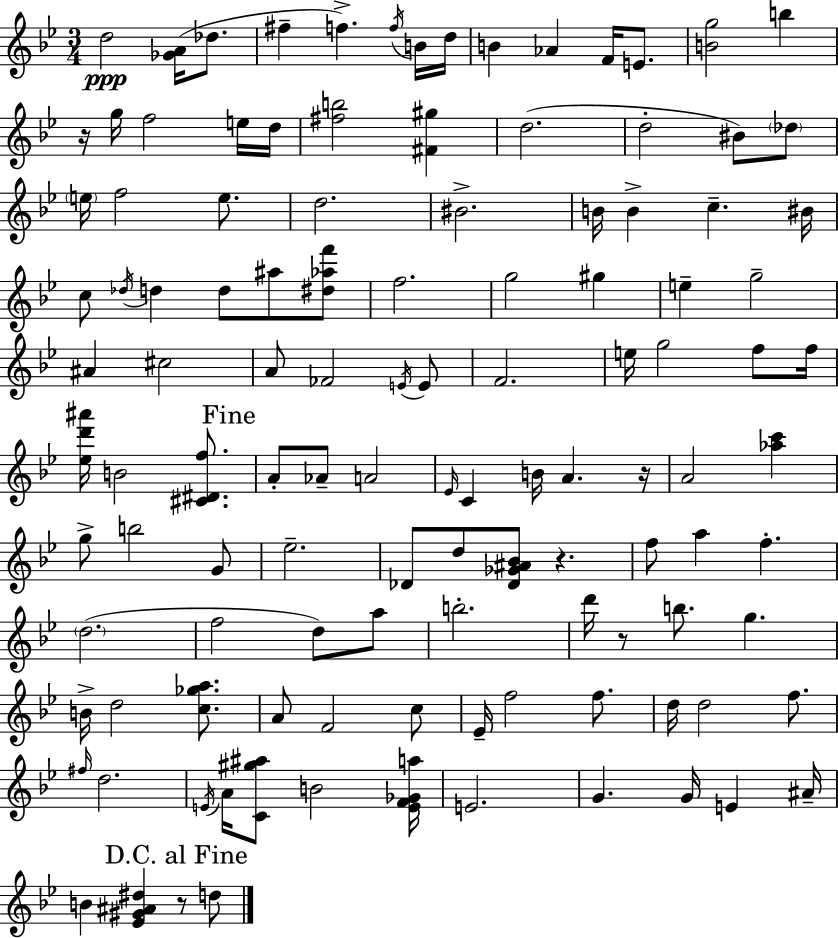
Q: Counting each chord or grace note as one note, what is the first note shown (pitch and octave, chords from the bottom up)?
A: D5